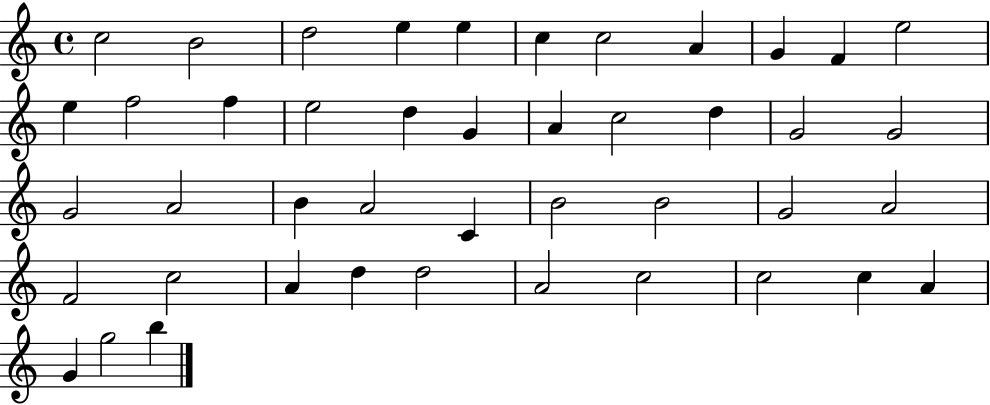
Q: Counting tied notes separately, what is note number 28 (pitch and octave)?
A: B4